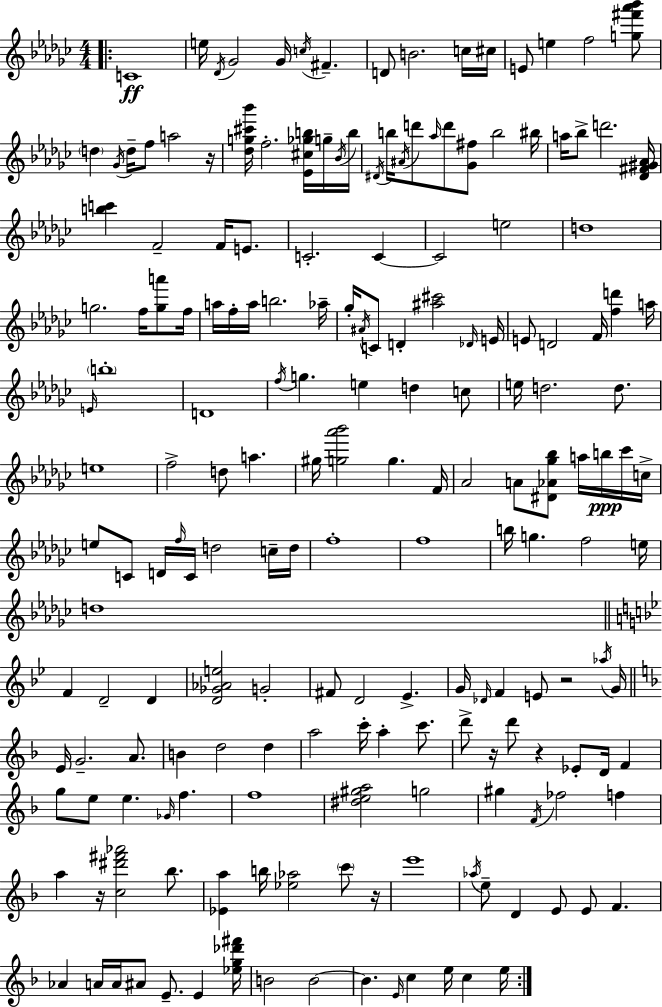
{
  \clef treble
  \numericTimeSignature
  \time 4/4
  \key ees \minor
  \repeat volta 2 { \bar ".|:" c'1\ff | e''16 \acciaccatura { des'16 } ges'2 ges'16 \acciaccatura { c''16 } fis'4.-- | d'8 b'2. c''16 cis''16 | e'8 e''4 f''2 <g'' fis''' aes''' bes'''>8 | \break \parenthesize d''4 \acciaccatura { ges'16 } d''16-- f''8 a''2 r16 | <des'' g'' cis''' bes'''>16 f''2.-. <ees' cis'' ges'' b''>16 g''16-- \acciaccatura { bes'16 } b''16 | \acciaccatura { dis'16 } b''16 \acciaccatura { ais'16 } d'''8 \grace { aes''16 } d'''8 <ges' fis''>8 b''2 bis''16 | a''16 bes''8-> d'''2. <des' fis' gis' aes'>16 | \break <b'' c'''>4 f'2-- f'16 e'8. | c'2.-. c'4~ | c'2 e''2 | d''1 | \break g''2. f''16 <g'' a'''>8 f''16 | a''16 f''16-. a''16 b''2. aes''16-- | ges''16-. \acciaccatura { ais'16 } c'8 d'4-. <ais'' cis'''>2 \grace { des'16 } e'16 | e'8 d'2 f'16 <f'' d'''>4 a''16 | \break \grace { e'16 } \parenthesize b''1-. | d'1 | \acciaccatura { f''16 } g''4. e''4 d''4 c''8 | e''16 d''2. d''8. | \break e''1 | f''2-> d''8 a''4. | gis''16 <g'' aes''' bes'''>2 g''4. f'16 | aes'2 a'8 <dis' aes' ges'' bes''>8 a''16 b''16\ppp ces'''16 c''16-> | \break e''8 c'8 d'16 \grace { f''16 } c'16 d''2 c''16-- d''16 | f''1-. | f''1 | b''16 g''4. f''2 e''16 | \break d''1 | \bar "||" \break \key bes \major f'4 d'2-- d'4 | <d' ges' aes' e''>2 g'2-. | fis'8 d'2 ees'4.-> | g'16 \grace { des'16 } f'4 e'8 r2 \acciaccatura { aes''16 } g'16 | \break \bar "||" \break \key d \minor e'16 g'2.-- a'8. | b'4 d''2 d''4 | a''2 c'''16-. a''4-. c'''8. | d'''8-> r16 d'''8 r4 ees'8-. d'16 f'4 | \break g''8 e''8 e''4. \grace { ges'16 } f''4. | f''1 | <dis'' e'' gis'' a''>2 g''2 | gis''4 \acciaccatura { f'16 } fes''2 f''4 | \break a''4 r16 <c'' dis''' fis''' aes'''>2 bes''8. | <ees' a''>4 b''16 <ees'' aes''>2 \parenthesize c'''8 r16 | e'''1 | \acciaccatura { aes''16 } e''8-- d'4 e'8 e'8 f'4. | \break aes'4 a'16 a'16 ais'8 e'8.-- e'4 <ees'' g'' des''' fis'''>16 | b'2 b'2~ | b'4. \grace { e'16 } c''4 e''16 c''4 e''16 | }
}